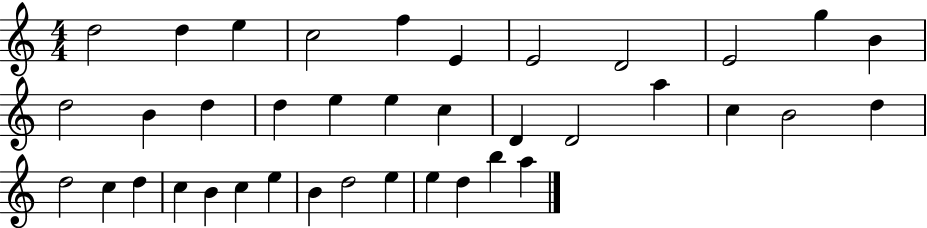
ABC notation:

X:1
T:
M:4/4
L:1/8
K:C
d4 d2 e2 | c4 f2 E2 | E4 D4 | E4 g2 B2 |
d4 B2 d2 | d2 e2 e2 c2 | D2 D4 a2 | c2 B4 d2 |
d4 c2 d2 | c2 B2 c2 e2 | B2 d4 e2 | e2 d2 b2 a2 |]